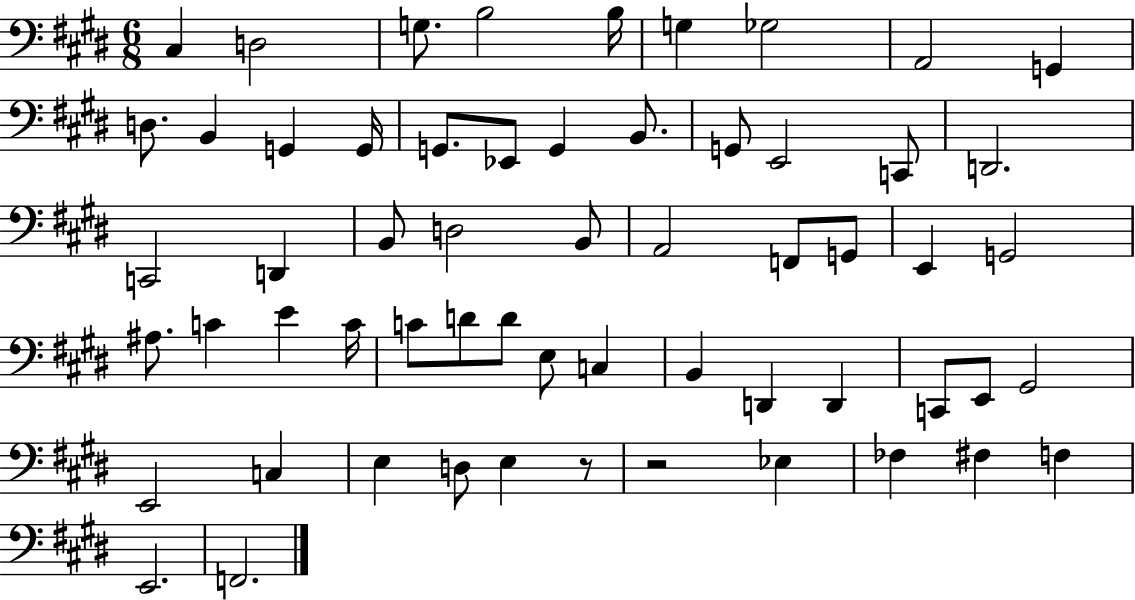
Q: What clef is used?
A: bass